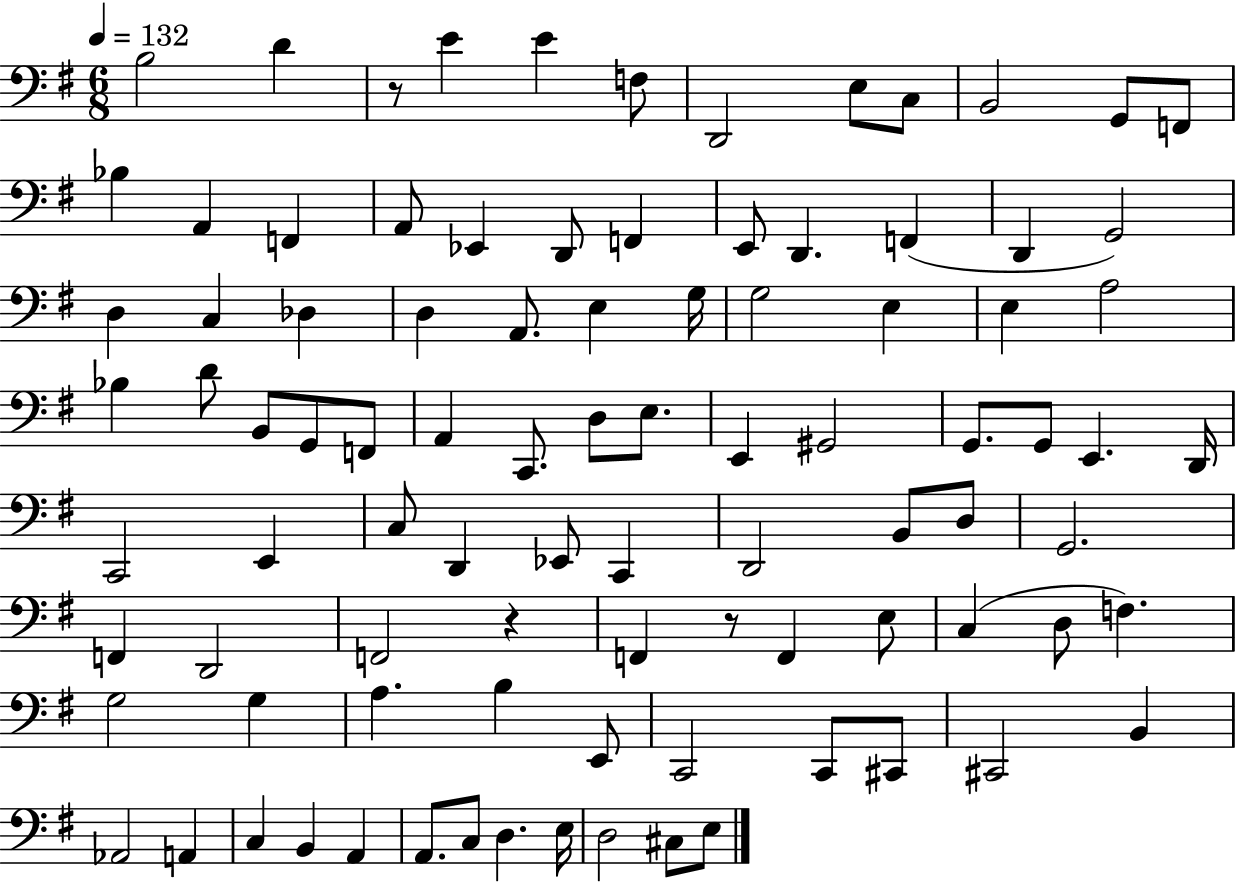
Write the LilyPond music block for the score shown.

{
  \clef bass
  \numericTimeSignature
  \time 6/8
  \key g \major
  \tempo 4 = 132
  b2 d'4 | r8 e'4 e'4 f8 | d,2 e8 c8 | b,2 g,8 f,8 | \break bes4 a,4 f,4 | a,8 ees,4 d,8 f,4 | e,8 d,4. f,4( | d,4 g,2) | \break d4 c4 des4 | d4 a,8. e4 g16 | g2 e4 | e4 a2 | \break bes4 d'8 b,8 g,8 f,8 | a,4 c,8. d8 e8. | e,4 gis,2 | g,8. g,8 e,4. d,16 | \break c,2 e,4 | c8 d,4 ees,8 c,4 | d,2 b,8 d8 | g,2. | \break f,4 d,2 | f,2 r4 | f,4 r8 f,4 e8 | c4( d8 f4.) | \break g2 g4 | a4. b4 e,8 | c,2 c,8 cis,8 | cis,2 b,4 | \break aes,2 a,4 | c4 b,4 a,4 | a,8. c8 d4. e16 | d2 cis8 e8 | \break \bar "|."
}